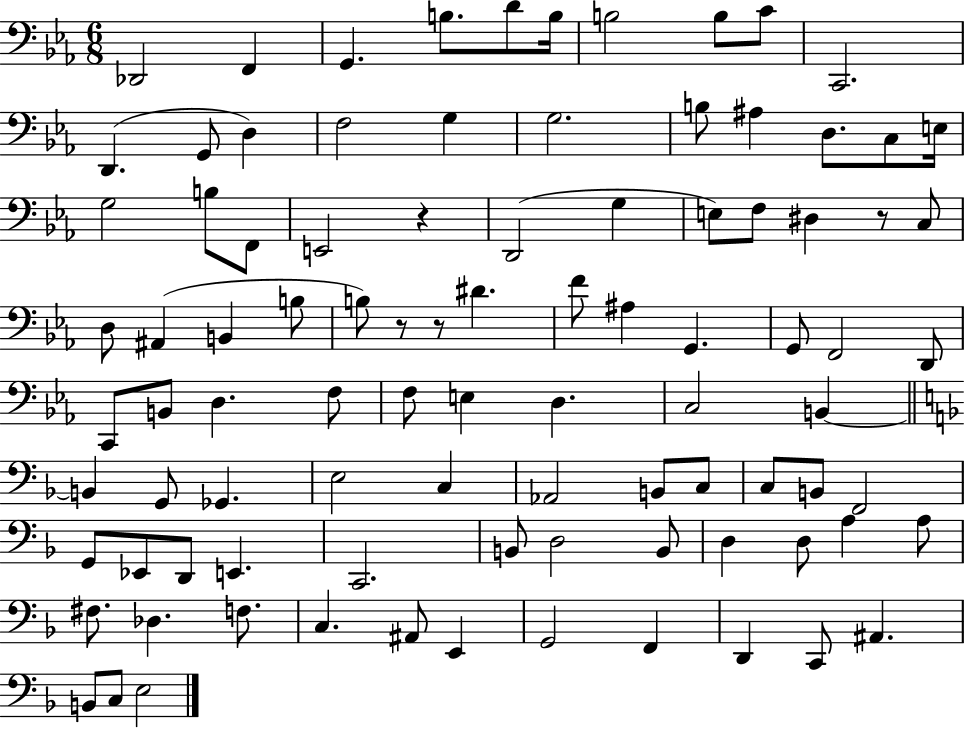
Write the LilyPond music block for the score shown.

{
  \clef bass
  \numericTimeSignature
  \time 6/8
  \key ees \major
  des,2 f,4 | g,4. b8. d'8 b16 | b2 b8 c'8 | c,2. | \break d,4.( g,8 d4) | f2 g4 | g2. | b8 ais4 d8. c8 e16 | \break g2 b8 f,8 | e,2 r4 | d,2( g4 | e8) f8 dis4 r8 c8 | \break d8 ais,4( b,4 b8 | b8) r8 r8 dis'4. | f'8 ais4 g,4. | g,8 f,2 d,8 | \break c,8 b,8 d4. f8 | f8 e4 d4. | c2 b,4~ | \bar "||" \break \key f \major b,4 g,8 ges,4. | e2 c4 | aes,2 b,8 c8 | c8 b,8 f,2 | \break g,8 ees,8 d,8 e,4. | c,2. | b,8 d2 b,8 | d4 d8 a4 a8 | \break fis8. des4. f8. | c4. ais,8 e,4 | g,2 f,4 | d,4 c,8 ais,4. | \break b,8 c8 e2 | \bar "|."
}